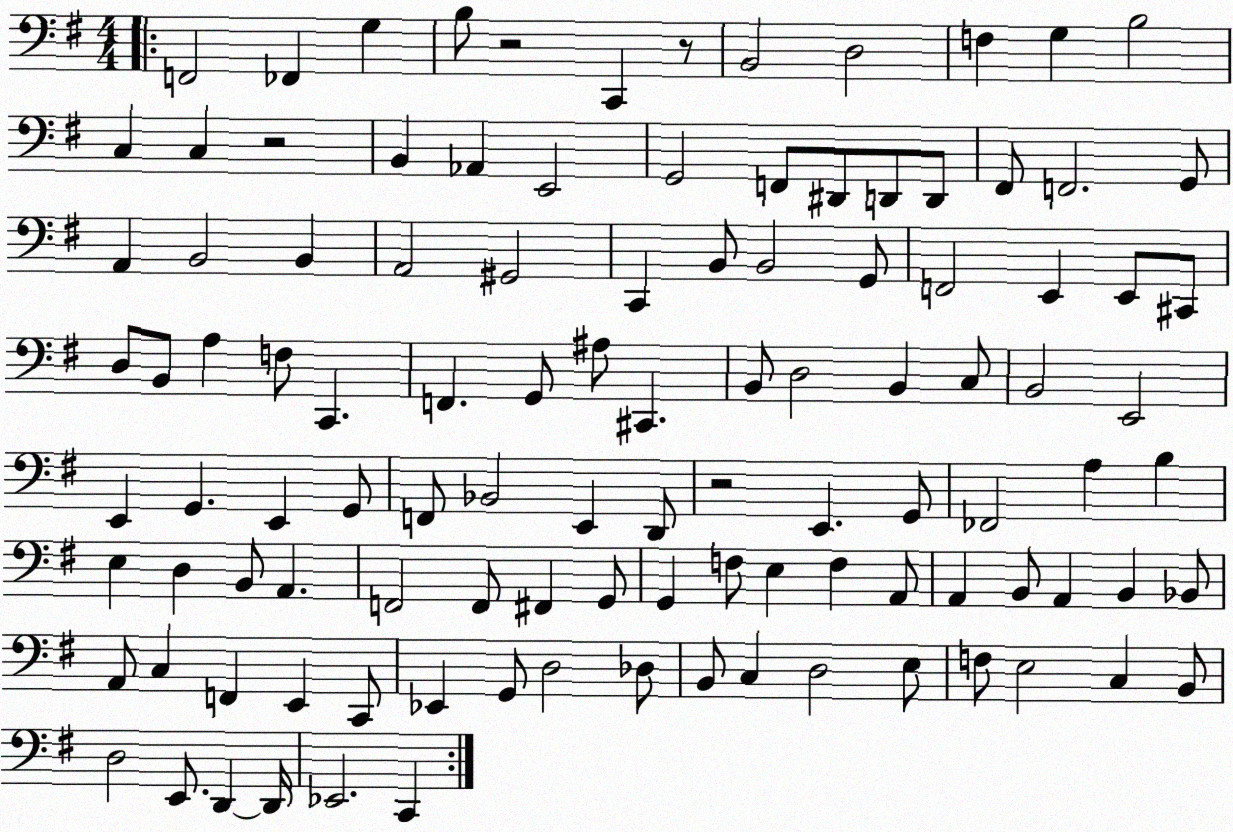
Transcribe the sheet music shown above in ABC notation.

X:1
T:
M:4/4
L:1/8
K:G clef=bass
|: =F,,4 _F,,2 G,2 | B, z4 C,,2 z | B,,4 D,4 | =F,2 G,2 B,4 |
C,2 C,2 z4 | B,,2 _A,,2 E,,4 | G,,4 =F,, ^D,, =D,, =D,, | F,, =F,,6 G,, |
A,,2 B,,4 B,,2 | A,,4 ^G,,4 | C,,2 B,, B,,4 G,, | =F,,4 E,,2 E,, ^C,, |
D, B,, A,2 =F, C,,3 | =F,,3 G,, ^A, ^C,,3 | B,, D,4 B,,2 C, | B,,4 E,,4 |
E,,2 G,,3 E,,2 G,, | =F,, _B,,4 E,,2 D,, | z4 E,,3 G,, | _F,,4 A,2 B,2 |
E,2 D,2 B,, A,,3 | =F,,4 =F,, ^F,,2 G,, | G,,2 =F, E,2 =F,2 A,, | A,,2 B,, A,,2 B,,2 _B,, |
A,, C,2 =F,,2 E,,2 C,, | _E,,2 G,, D,4 _D, | B,, C,2 D,4 E, | =F, E,4 C,2 B,, |
D,4 E,,3/2 D,,2- D,,/2 | _E,,6 C,,2 :|